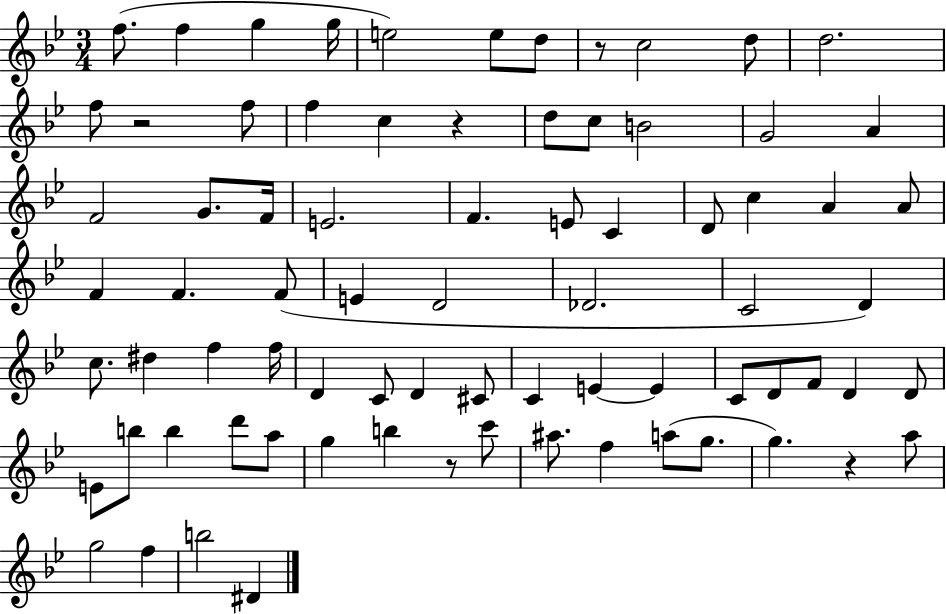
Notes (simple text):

F5/e. F5/q G5/q G5/s E5/h E5/e D5/e R/e C5/h D5/e D5/h. F5/e R/h F5/e F5/q C5/q R/q D5/e C5/e B4/h G4/h A4/q F4/h G4/e. F4/s E4/h. F4/q. E4/e C4/q D4/e C5/q A4/q A4/e F4/q F4/q. F4/e E4/q D4/h Db4/h. C4/h D4/q C5/e. D#5/q F5/q F5/s D4/q C4/e D4/q C#4/e C4/q E4/q E4/q C4/e D4/e F4/e D4/q D4/e E4/e B5/e B5/q D6/e A5/e G5/q B5/q R/e C6/e A#5/e. F5/q A5/e G5/e. G5/q. R/q A5/e G5/h F5/q B5/h D#4/q